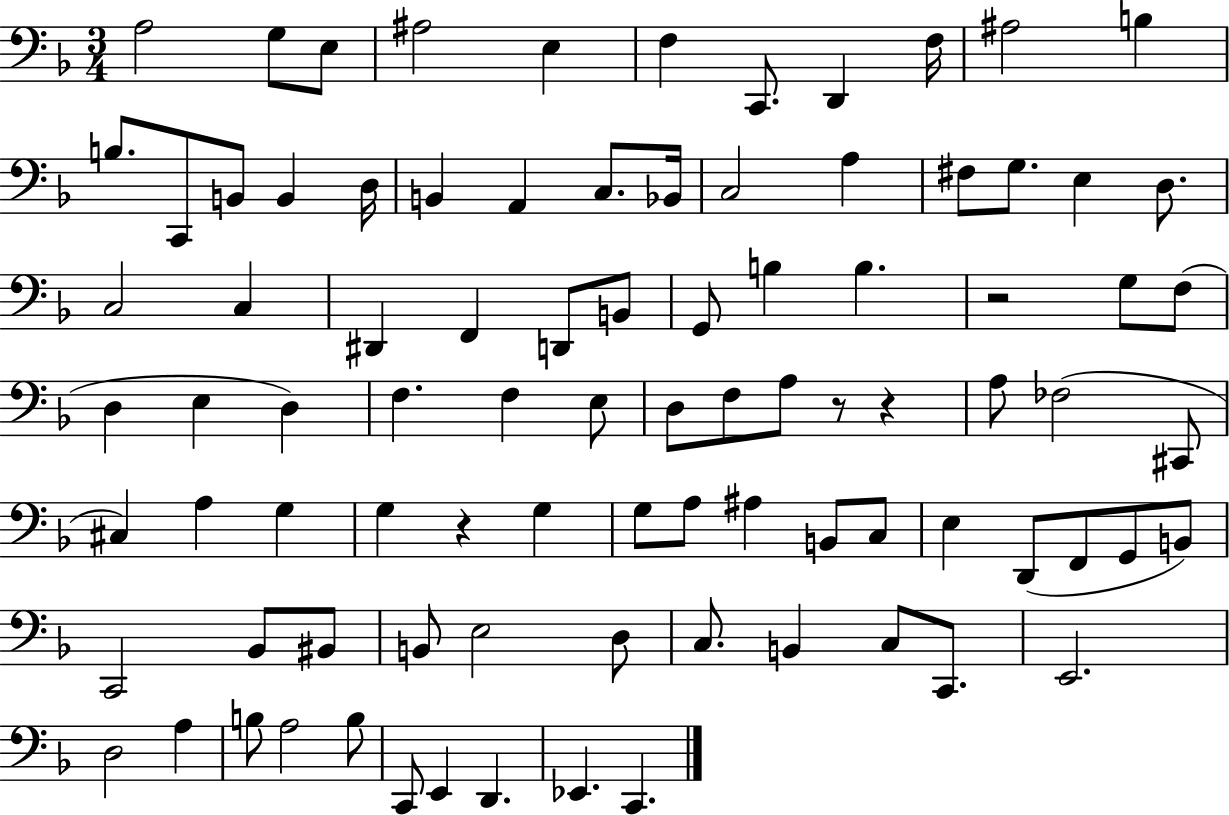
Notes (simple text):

A3/h G3/e E3/e A#3/h E3/q F3/q C2/e. D2/q F3/s A#3/h B3/q B3/e. C2/e B2/e B2/q D3/s B2/q A2/q C3/e. Bb2/s C3/h A3/q F#3/e G3/e. E3/q D3/e. C3/h C3/q D#2/q F2/q D2/e B2/e G2/e B3/q B3/q. R/h G3/e F3/e D3/q E3/q D3/q F3/q. F3/q E3/e D3/e F3/e A3/e R/e R/q A3/e Fb3/h C#2/e C#3/q A3/q G3/q G3/q R/q G3/q G3/e A3/e A#3/q B2/e C3/e E3/q D2/e F2/e G2/e B2/e C2/h Bb2/e B#2/e B2/e E3/h D3/e C3/e. B2/q C3/e C2/e. E2/h. D3/h A3/q B3/e A3/h B3/e C2/e E2/q D2/q. Eb2/q. C2/q.